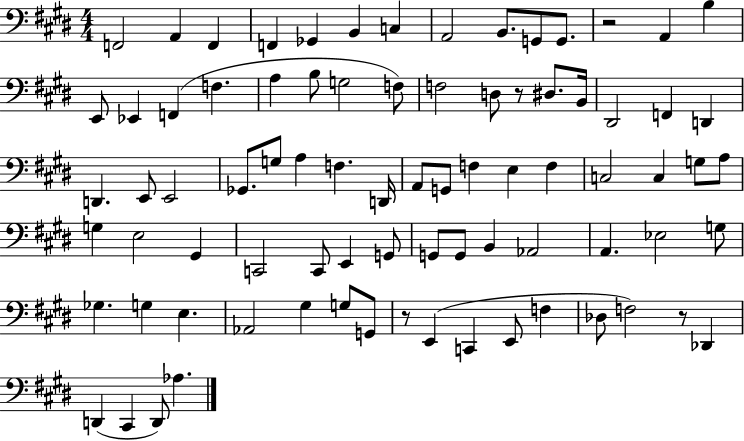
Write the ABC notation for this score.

X:1
T:
M:4/4
L:1/8
K:E clef=bass
=F,,4 A,,2 =F,,2 | =F,,2 _G,,2 B,,2 =C,2 | A,,4 B,,3/2 =G,, =G,,3/2 | z4 A,,2 B,2 |
E,, _E,,2 (=F,,2 =F,3 | A,2 B, =G,4 =F,) | =F,4 =D, z ^D,3/2 B,,/2 | D,,4 =F,,2 =D,,2 |
=D,,3 E,, E,,4 | _G,,3/2 =G, A,2 =F,3 =D,,/2 | A,, =G,, =F,2 E,2 =F,2 | =C,4 =C,2 =G, A, |
=G,2 E,4 ^G,,2 | =C,,4 =C,, E,,2 =G,, | =G,, =G,, B,,2 _A,,4 | A,,3 _E,4 =G, |
_G,3 =G,2 E,3 | _A,,4 G,2 =G, =G,, | z (E,,2 =C,,2 E,, =F,2 | _D, =F,4) z _D,,2 |
(=D,,2 C,,2 =D,,) _A,3 |]